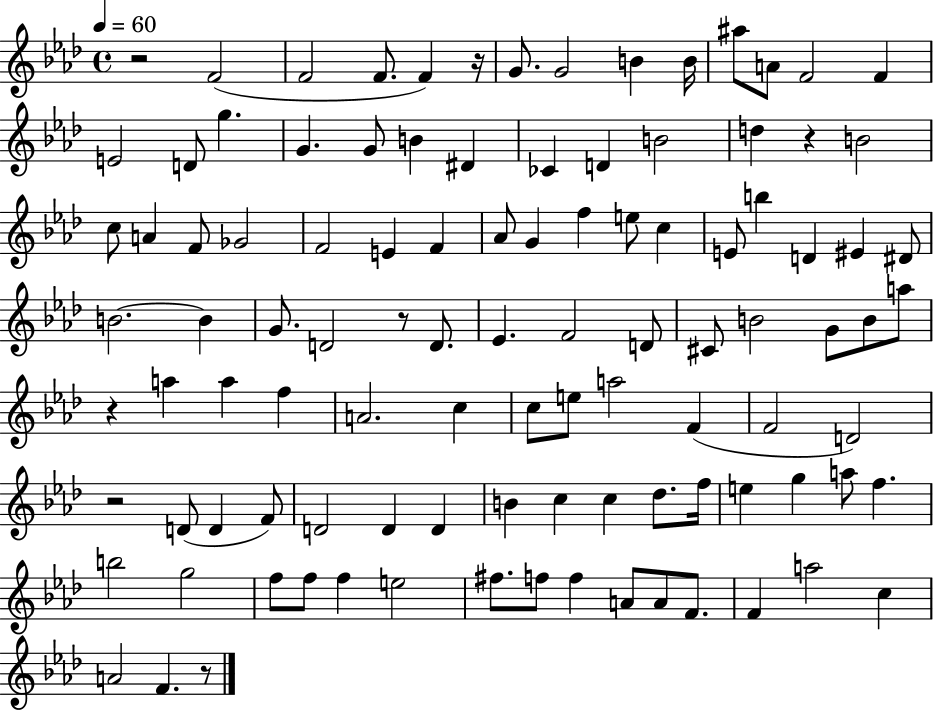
{
  \clef treble
  \time 4/4
  \defaultTimeSignature
  \key aes \major
  \tempo 4 = 60
  r2 f'2( | f'2 f'8. f'4) r16 | g'8. g'2 b'4 b'16 | ais''8 a'8 f'2 f'4 | \break e'2 d'8 g''4. | g'4. g'8 b'4 dis'4 | ces'4 d'4 b'2 | d''4 r4 b'2 | \break c''8 a'4 f'8 ges'2 | f'2 e'4 f'4 | aes'8 g'4 f''4 e''8 c''4 | e'8 b''4 d'4 eis'4 dis'8 | \break b'2.~ b'4 | g'8. d'2 r8 d'8. | ees'4. f'2 d'8 | cis'8 b'2 g'8 b'8 a''8 | \break r4 a''4 a''4 f''4 | a'2. c''4 | c''8 e''8 a''2 f'4( | f'2 d'2) | \break r2 d'8( d'4 f'8) | d'2 d'4 d'4 | b'4 c''4 c''4 des''8. f''16 | e''4 g''4 a''8 f''4. | \break b''2 g''2 | f''8 f''8 f''4 e''2 | fis''8. f''8 f''4 a'8 a'8 f'8. | f'4 a''2 c''4 | \break a'2 f'4. r8 | \bar "|."
}